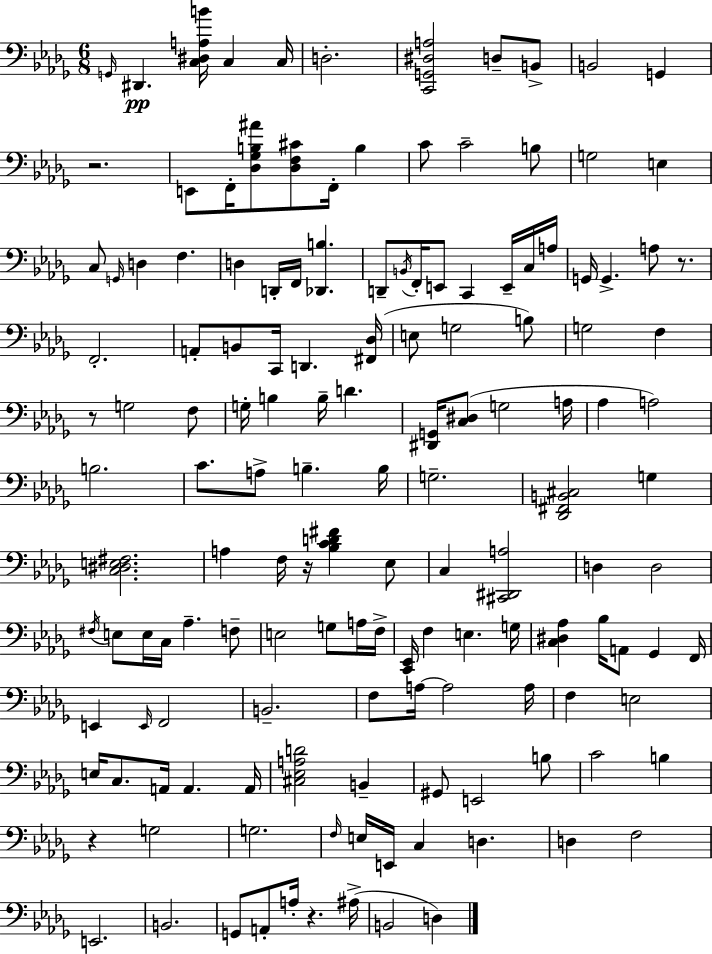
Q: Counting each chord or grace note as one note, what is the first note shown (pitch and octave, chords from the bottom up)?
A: G2